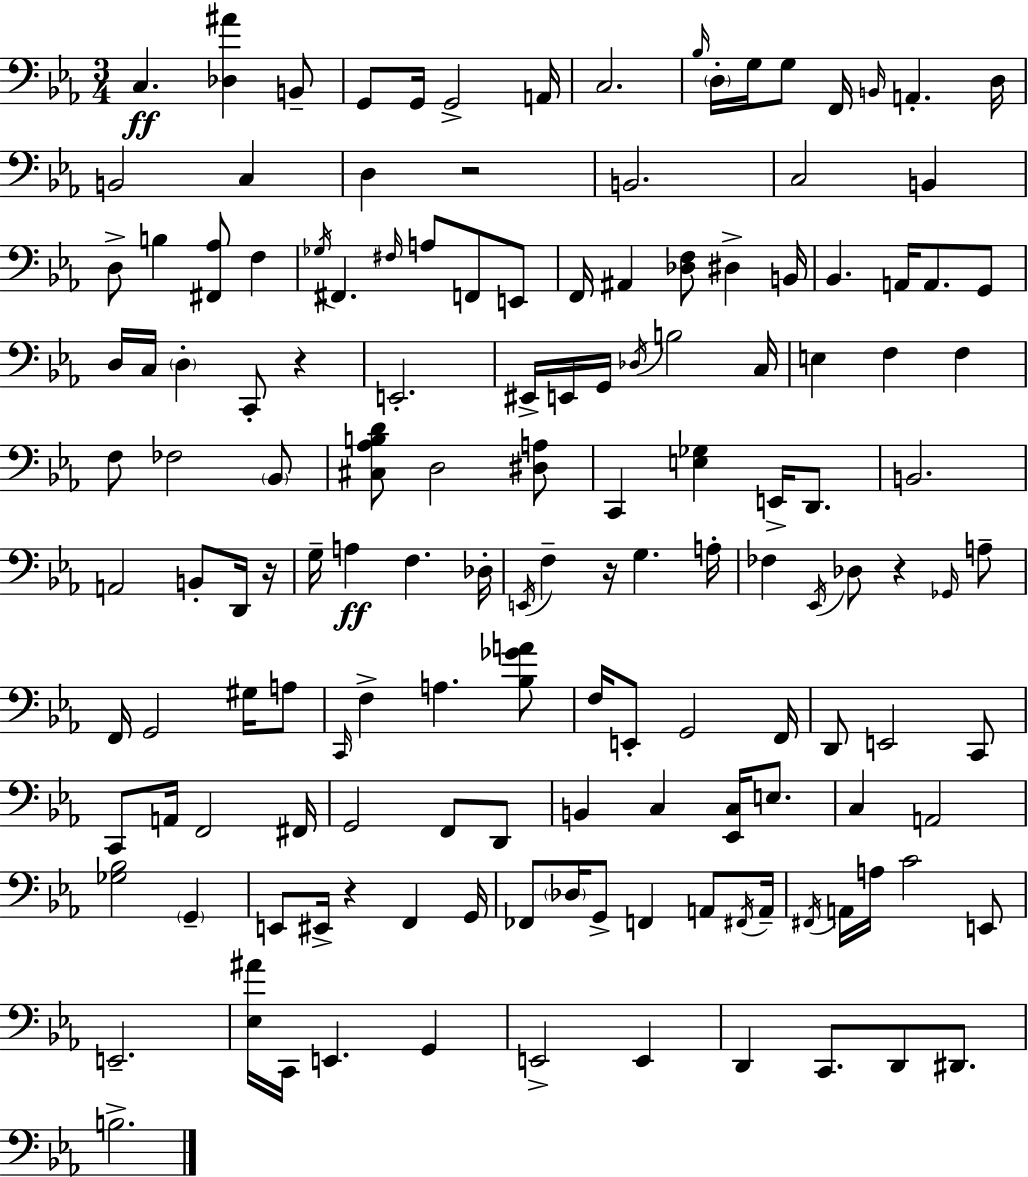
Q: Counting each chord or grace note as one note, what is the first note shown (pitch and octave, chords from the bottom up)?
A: C3